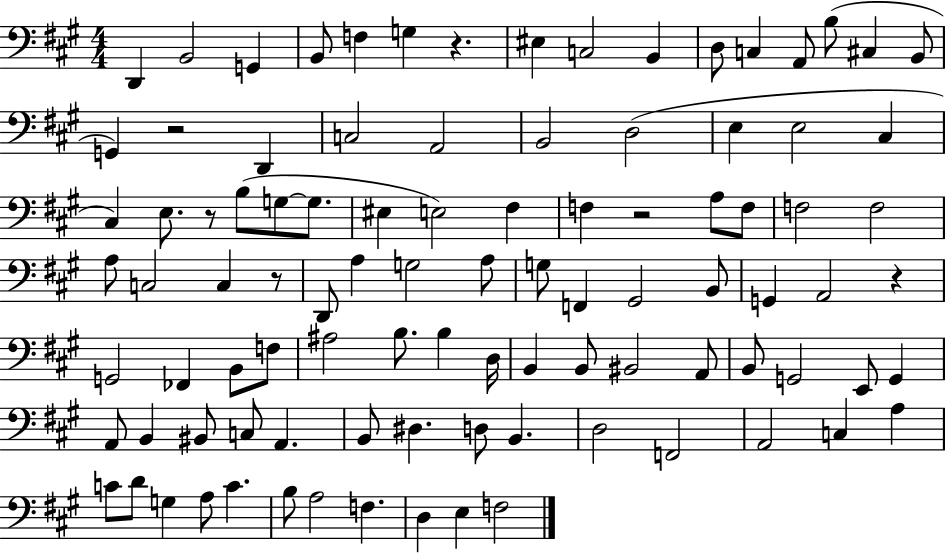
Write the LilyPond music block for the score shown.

{
  \clef bass
  \numericTimeSignature
  \time 4/4
  \key a \major
  d,4 b,2 g,4 | b,8 f4 g4 r4. | eis4 c2 b,4 | d8 c4 a,8 b8( cis4 b,8 | \break g,4) r2 d,4 | c2 a,2 | b,2 d2( | e4 e2 cis4 | \break cis4) e8. r8 b8( g8~ g8. | eis4 e2) fis4 | f4 r2 a8 f8 | f2 f2 | \break a8 c2 c4 r8 | d,8 a4 g2 a8 | g8 f,4 gis,2 b,8 | g,4 a,2 r4 | \break g,2 fes,4 b,8 f8 | ais2 b8. b4 d16 | b,4 b,8 bis,2 a,8 | b,8 g,2 e,8 g,4 | \break a,8 b,4 bis,8 c8 a,4. | b,8 dis4. d8 b,4. | d2 f,2 | a,2 c4 a4 | \break c'8 d'8 g4 a8 c'4. | b8 a2 f4. | d4 e4 f2 | \bar "|."
}